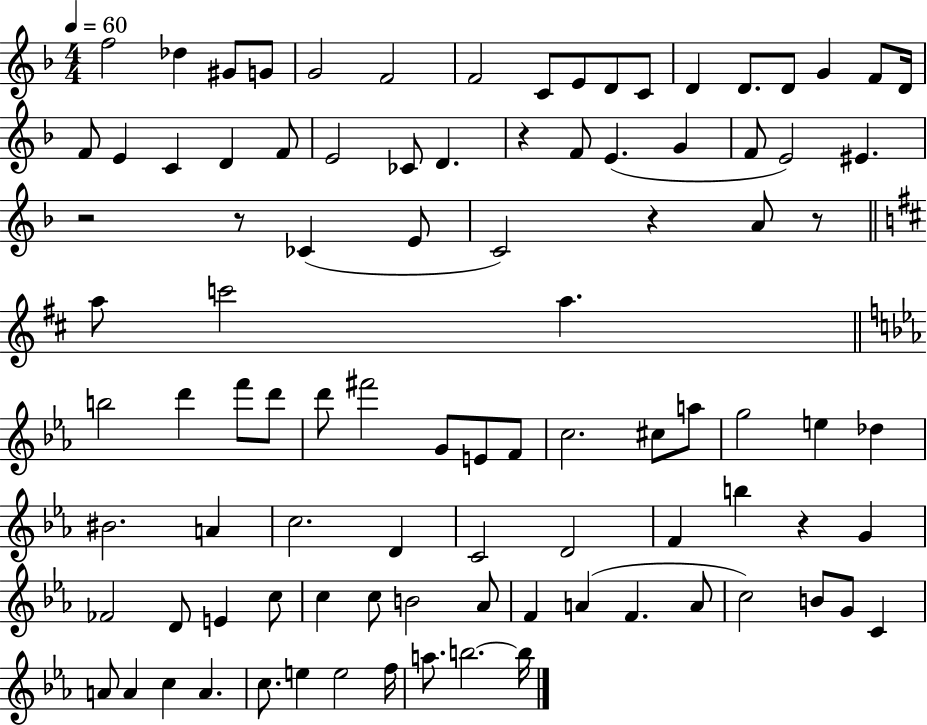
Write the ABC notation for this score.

X:1
T:
M:4/4
L:1/8
Q:1/4=60
K:F
f4 _d2 ^G =G | G4 F4 | F4 C E D C | D2 D3/2 D G2 F D/2 |
F E2 C2 D2 F | E4 _C D3 | z2 F (E3 G2 | F E4) ^E3 |
z4 z (_C2 E | C4) z2 A z ||
K:Bm
a =c'4 a3 ||
K:Eb
=b4 d'2 f' d' | d' ^f'4 G =E =F | c6 ^c =a | g4 =e2 _d2 |
^B6 =A2 | c6 D2 | C4 D4 | F2 =b2 z2 G2 |
_F4 D =E2 c | c2 c =B4 A | F2 (=A2 F3 =A | c4) =B G C2 |
=A =A2 c2 =A3 | c3/2 =e2 =e4 f/2 | =a3/2 =b6- =b/2 |]